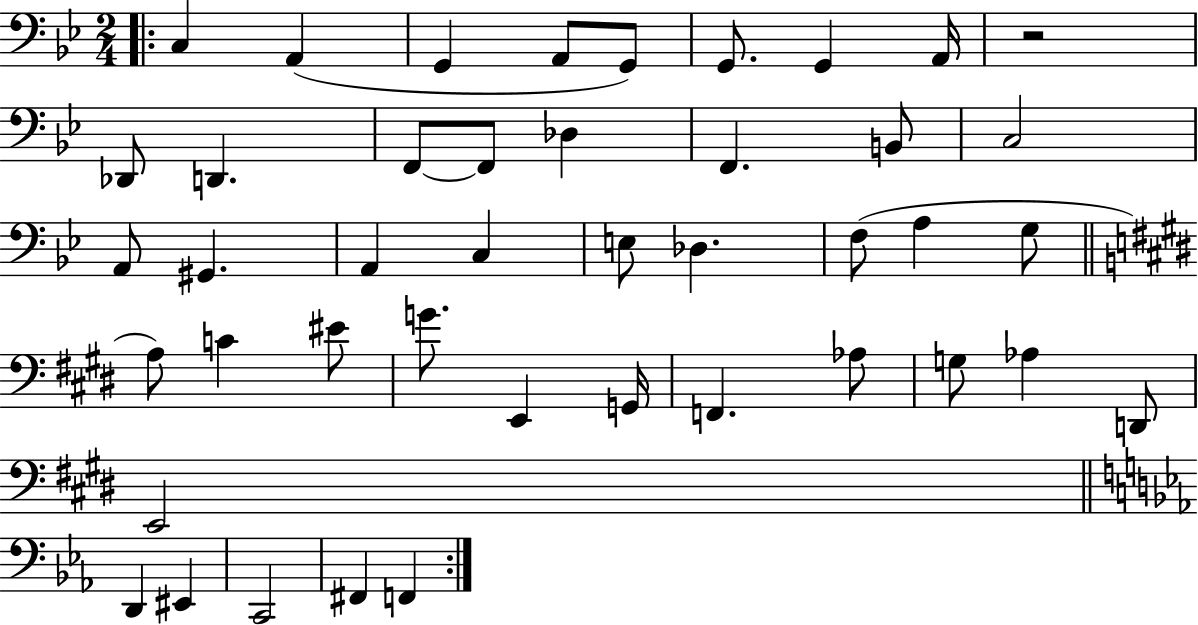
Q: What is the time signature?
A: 2/4